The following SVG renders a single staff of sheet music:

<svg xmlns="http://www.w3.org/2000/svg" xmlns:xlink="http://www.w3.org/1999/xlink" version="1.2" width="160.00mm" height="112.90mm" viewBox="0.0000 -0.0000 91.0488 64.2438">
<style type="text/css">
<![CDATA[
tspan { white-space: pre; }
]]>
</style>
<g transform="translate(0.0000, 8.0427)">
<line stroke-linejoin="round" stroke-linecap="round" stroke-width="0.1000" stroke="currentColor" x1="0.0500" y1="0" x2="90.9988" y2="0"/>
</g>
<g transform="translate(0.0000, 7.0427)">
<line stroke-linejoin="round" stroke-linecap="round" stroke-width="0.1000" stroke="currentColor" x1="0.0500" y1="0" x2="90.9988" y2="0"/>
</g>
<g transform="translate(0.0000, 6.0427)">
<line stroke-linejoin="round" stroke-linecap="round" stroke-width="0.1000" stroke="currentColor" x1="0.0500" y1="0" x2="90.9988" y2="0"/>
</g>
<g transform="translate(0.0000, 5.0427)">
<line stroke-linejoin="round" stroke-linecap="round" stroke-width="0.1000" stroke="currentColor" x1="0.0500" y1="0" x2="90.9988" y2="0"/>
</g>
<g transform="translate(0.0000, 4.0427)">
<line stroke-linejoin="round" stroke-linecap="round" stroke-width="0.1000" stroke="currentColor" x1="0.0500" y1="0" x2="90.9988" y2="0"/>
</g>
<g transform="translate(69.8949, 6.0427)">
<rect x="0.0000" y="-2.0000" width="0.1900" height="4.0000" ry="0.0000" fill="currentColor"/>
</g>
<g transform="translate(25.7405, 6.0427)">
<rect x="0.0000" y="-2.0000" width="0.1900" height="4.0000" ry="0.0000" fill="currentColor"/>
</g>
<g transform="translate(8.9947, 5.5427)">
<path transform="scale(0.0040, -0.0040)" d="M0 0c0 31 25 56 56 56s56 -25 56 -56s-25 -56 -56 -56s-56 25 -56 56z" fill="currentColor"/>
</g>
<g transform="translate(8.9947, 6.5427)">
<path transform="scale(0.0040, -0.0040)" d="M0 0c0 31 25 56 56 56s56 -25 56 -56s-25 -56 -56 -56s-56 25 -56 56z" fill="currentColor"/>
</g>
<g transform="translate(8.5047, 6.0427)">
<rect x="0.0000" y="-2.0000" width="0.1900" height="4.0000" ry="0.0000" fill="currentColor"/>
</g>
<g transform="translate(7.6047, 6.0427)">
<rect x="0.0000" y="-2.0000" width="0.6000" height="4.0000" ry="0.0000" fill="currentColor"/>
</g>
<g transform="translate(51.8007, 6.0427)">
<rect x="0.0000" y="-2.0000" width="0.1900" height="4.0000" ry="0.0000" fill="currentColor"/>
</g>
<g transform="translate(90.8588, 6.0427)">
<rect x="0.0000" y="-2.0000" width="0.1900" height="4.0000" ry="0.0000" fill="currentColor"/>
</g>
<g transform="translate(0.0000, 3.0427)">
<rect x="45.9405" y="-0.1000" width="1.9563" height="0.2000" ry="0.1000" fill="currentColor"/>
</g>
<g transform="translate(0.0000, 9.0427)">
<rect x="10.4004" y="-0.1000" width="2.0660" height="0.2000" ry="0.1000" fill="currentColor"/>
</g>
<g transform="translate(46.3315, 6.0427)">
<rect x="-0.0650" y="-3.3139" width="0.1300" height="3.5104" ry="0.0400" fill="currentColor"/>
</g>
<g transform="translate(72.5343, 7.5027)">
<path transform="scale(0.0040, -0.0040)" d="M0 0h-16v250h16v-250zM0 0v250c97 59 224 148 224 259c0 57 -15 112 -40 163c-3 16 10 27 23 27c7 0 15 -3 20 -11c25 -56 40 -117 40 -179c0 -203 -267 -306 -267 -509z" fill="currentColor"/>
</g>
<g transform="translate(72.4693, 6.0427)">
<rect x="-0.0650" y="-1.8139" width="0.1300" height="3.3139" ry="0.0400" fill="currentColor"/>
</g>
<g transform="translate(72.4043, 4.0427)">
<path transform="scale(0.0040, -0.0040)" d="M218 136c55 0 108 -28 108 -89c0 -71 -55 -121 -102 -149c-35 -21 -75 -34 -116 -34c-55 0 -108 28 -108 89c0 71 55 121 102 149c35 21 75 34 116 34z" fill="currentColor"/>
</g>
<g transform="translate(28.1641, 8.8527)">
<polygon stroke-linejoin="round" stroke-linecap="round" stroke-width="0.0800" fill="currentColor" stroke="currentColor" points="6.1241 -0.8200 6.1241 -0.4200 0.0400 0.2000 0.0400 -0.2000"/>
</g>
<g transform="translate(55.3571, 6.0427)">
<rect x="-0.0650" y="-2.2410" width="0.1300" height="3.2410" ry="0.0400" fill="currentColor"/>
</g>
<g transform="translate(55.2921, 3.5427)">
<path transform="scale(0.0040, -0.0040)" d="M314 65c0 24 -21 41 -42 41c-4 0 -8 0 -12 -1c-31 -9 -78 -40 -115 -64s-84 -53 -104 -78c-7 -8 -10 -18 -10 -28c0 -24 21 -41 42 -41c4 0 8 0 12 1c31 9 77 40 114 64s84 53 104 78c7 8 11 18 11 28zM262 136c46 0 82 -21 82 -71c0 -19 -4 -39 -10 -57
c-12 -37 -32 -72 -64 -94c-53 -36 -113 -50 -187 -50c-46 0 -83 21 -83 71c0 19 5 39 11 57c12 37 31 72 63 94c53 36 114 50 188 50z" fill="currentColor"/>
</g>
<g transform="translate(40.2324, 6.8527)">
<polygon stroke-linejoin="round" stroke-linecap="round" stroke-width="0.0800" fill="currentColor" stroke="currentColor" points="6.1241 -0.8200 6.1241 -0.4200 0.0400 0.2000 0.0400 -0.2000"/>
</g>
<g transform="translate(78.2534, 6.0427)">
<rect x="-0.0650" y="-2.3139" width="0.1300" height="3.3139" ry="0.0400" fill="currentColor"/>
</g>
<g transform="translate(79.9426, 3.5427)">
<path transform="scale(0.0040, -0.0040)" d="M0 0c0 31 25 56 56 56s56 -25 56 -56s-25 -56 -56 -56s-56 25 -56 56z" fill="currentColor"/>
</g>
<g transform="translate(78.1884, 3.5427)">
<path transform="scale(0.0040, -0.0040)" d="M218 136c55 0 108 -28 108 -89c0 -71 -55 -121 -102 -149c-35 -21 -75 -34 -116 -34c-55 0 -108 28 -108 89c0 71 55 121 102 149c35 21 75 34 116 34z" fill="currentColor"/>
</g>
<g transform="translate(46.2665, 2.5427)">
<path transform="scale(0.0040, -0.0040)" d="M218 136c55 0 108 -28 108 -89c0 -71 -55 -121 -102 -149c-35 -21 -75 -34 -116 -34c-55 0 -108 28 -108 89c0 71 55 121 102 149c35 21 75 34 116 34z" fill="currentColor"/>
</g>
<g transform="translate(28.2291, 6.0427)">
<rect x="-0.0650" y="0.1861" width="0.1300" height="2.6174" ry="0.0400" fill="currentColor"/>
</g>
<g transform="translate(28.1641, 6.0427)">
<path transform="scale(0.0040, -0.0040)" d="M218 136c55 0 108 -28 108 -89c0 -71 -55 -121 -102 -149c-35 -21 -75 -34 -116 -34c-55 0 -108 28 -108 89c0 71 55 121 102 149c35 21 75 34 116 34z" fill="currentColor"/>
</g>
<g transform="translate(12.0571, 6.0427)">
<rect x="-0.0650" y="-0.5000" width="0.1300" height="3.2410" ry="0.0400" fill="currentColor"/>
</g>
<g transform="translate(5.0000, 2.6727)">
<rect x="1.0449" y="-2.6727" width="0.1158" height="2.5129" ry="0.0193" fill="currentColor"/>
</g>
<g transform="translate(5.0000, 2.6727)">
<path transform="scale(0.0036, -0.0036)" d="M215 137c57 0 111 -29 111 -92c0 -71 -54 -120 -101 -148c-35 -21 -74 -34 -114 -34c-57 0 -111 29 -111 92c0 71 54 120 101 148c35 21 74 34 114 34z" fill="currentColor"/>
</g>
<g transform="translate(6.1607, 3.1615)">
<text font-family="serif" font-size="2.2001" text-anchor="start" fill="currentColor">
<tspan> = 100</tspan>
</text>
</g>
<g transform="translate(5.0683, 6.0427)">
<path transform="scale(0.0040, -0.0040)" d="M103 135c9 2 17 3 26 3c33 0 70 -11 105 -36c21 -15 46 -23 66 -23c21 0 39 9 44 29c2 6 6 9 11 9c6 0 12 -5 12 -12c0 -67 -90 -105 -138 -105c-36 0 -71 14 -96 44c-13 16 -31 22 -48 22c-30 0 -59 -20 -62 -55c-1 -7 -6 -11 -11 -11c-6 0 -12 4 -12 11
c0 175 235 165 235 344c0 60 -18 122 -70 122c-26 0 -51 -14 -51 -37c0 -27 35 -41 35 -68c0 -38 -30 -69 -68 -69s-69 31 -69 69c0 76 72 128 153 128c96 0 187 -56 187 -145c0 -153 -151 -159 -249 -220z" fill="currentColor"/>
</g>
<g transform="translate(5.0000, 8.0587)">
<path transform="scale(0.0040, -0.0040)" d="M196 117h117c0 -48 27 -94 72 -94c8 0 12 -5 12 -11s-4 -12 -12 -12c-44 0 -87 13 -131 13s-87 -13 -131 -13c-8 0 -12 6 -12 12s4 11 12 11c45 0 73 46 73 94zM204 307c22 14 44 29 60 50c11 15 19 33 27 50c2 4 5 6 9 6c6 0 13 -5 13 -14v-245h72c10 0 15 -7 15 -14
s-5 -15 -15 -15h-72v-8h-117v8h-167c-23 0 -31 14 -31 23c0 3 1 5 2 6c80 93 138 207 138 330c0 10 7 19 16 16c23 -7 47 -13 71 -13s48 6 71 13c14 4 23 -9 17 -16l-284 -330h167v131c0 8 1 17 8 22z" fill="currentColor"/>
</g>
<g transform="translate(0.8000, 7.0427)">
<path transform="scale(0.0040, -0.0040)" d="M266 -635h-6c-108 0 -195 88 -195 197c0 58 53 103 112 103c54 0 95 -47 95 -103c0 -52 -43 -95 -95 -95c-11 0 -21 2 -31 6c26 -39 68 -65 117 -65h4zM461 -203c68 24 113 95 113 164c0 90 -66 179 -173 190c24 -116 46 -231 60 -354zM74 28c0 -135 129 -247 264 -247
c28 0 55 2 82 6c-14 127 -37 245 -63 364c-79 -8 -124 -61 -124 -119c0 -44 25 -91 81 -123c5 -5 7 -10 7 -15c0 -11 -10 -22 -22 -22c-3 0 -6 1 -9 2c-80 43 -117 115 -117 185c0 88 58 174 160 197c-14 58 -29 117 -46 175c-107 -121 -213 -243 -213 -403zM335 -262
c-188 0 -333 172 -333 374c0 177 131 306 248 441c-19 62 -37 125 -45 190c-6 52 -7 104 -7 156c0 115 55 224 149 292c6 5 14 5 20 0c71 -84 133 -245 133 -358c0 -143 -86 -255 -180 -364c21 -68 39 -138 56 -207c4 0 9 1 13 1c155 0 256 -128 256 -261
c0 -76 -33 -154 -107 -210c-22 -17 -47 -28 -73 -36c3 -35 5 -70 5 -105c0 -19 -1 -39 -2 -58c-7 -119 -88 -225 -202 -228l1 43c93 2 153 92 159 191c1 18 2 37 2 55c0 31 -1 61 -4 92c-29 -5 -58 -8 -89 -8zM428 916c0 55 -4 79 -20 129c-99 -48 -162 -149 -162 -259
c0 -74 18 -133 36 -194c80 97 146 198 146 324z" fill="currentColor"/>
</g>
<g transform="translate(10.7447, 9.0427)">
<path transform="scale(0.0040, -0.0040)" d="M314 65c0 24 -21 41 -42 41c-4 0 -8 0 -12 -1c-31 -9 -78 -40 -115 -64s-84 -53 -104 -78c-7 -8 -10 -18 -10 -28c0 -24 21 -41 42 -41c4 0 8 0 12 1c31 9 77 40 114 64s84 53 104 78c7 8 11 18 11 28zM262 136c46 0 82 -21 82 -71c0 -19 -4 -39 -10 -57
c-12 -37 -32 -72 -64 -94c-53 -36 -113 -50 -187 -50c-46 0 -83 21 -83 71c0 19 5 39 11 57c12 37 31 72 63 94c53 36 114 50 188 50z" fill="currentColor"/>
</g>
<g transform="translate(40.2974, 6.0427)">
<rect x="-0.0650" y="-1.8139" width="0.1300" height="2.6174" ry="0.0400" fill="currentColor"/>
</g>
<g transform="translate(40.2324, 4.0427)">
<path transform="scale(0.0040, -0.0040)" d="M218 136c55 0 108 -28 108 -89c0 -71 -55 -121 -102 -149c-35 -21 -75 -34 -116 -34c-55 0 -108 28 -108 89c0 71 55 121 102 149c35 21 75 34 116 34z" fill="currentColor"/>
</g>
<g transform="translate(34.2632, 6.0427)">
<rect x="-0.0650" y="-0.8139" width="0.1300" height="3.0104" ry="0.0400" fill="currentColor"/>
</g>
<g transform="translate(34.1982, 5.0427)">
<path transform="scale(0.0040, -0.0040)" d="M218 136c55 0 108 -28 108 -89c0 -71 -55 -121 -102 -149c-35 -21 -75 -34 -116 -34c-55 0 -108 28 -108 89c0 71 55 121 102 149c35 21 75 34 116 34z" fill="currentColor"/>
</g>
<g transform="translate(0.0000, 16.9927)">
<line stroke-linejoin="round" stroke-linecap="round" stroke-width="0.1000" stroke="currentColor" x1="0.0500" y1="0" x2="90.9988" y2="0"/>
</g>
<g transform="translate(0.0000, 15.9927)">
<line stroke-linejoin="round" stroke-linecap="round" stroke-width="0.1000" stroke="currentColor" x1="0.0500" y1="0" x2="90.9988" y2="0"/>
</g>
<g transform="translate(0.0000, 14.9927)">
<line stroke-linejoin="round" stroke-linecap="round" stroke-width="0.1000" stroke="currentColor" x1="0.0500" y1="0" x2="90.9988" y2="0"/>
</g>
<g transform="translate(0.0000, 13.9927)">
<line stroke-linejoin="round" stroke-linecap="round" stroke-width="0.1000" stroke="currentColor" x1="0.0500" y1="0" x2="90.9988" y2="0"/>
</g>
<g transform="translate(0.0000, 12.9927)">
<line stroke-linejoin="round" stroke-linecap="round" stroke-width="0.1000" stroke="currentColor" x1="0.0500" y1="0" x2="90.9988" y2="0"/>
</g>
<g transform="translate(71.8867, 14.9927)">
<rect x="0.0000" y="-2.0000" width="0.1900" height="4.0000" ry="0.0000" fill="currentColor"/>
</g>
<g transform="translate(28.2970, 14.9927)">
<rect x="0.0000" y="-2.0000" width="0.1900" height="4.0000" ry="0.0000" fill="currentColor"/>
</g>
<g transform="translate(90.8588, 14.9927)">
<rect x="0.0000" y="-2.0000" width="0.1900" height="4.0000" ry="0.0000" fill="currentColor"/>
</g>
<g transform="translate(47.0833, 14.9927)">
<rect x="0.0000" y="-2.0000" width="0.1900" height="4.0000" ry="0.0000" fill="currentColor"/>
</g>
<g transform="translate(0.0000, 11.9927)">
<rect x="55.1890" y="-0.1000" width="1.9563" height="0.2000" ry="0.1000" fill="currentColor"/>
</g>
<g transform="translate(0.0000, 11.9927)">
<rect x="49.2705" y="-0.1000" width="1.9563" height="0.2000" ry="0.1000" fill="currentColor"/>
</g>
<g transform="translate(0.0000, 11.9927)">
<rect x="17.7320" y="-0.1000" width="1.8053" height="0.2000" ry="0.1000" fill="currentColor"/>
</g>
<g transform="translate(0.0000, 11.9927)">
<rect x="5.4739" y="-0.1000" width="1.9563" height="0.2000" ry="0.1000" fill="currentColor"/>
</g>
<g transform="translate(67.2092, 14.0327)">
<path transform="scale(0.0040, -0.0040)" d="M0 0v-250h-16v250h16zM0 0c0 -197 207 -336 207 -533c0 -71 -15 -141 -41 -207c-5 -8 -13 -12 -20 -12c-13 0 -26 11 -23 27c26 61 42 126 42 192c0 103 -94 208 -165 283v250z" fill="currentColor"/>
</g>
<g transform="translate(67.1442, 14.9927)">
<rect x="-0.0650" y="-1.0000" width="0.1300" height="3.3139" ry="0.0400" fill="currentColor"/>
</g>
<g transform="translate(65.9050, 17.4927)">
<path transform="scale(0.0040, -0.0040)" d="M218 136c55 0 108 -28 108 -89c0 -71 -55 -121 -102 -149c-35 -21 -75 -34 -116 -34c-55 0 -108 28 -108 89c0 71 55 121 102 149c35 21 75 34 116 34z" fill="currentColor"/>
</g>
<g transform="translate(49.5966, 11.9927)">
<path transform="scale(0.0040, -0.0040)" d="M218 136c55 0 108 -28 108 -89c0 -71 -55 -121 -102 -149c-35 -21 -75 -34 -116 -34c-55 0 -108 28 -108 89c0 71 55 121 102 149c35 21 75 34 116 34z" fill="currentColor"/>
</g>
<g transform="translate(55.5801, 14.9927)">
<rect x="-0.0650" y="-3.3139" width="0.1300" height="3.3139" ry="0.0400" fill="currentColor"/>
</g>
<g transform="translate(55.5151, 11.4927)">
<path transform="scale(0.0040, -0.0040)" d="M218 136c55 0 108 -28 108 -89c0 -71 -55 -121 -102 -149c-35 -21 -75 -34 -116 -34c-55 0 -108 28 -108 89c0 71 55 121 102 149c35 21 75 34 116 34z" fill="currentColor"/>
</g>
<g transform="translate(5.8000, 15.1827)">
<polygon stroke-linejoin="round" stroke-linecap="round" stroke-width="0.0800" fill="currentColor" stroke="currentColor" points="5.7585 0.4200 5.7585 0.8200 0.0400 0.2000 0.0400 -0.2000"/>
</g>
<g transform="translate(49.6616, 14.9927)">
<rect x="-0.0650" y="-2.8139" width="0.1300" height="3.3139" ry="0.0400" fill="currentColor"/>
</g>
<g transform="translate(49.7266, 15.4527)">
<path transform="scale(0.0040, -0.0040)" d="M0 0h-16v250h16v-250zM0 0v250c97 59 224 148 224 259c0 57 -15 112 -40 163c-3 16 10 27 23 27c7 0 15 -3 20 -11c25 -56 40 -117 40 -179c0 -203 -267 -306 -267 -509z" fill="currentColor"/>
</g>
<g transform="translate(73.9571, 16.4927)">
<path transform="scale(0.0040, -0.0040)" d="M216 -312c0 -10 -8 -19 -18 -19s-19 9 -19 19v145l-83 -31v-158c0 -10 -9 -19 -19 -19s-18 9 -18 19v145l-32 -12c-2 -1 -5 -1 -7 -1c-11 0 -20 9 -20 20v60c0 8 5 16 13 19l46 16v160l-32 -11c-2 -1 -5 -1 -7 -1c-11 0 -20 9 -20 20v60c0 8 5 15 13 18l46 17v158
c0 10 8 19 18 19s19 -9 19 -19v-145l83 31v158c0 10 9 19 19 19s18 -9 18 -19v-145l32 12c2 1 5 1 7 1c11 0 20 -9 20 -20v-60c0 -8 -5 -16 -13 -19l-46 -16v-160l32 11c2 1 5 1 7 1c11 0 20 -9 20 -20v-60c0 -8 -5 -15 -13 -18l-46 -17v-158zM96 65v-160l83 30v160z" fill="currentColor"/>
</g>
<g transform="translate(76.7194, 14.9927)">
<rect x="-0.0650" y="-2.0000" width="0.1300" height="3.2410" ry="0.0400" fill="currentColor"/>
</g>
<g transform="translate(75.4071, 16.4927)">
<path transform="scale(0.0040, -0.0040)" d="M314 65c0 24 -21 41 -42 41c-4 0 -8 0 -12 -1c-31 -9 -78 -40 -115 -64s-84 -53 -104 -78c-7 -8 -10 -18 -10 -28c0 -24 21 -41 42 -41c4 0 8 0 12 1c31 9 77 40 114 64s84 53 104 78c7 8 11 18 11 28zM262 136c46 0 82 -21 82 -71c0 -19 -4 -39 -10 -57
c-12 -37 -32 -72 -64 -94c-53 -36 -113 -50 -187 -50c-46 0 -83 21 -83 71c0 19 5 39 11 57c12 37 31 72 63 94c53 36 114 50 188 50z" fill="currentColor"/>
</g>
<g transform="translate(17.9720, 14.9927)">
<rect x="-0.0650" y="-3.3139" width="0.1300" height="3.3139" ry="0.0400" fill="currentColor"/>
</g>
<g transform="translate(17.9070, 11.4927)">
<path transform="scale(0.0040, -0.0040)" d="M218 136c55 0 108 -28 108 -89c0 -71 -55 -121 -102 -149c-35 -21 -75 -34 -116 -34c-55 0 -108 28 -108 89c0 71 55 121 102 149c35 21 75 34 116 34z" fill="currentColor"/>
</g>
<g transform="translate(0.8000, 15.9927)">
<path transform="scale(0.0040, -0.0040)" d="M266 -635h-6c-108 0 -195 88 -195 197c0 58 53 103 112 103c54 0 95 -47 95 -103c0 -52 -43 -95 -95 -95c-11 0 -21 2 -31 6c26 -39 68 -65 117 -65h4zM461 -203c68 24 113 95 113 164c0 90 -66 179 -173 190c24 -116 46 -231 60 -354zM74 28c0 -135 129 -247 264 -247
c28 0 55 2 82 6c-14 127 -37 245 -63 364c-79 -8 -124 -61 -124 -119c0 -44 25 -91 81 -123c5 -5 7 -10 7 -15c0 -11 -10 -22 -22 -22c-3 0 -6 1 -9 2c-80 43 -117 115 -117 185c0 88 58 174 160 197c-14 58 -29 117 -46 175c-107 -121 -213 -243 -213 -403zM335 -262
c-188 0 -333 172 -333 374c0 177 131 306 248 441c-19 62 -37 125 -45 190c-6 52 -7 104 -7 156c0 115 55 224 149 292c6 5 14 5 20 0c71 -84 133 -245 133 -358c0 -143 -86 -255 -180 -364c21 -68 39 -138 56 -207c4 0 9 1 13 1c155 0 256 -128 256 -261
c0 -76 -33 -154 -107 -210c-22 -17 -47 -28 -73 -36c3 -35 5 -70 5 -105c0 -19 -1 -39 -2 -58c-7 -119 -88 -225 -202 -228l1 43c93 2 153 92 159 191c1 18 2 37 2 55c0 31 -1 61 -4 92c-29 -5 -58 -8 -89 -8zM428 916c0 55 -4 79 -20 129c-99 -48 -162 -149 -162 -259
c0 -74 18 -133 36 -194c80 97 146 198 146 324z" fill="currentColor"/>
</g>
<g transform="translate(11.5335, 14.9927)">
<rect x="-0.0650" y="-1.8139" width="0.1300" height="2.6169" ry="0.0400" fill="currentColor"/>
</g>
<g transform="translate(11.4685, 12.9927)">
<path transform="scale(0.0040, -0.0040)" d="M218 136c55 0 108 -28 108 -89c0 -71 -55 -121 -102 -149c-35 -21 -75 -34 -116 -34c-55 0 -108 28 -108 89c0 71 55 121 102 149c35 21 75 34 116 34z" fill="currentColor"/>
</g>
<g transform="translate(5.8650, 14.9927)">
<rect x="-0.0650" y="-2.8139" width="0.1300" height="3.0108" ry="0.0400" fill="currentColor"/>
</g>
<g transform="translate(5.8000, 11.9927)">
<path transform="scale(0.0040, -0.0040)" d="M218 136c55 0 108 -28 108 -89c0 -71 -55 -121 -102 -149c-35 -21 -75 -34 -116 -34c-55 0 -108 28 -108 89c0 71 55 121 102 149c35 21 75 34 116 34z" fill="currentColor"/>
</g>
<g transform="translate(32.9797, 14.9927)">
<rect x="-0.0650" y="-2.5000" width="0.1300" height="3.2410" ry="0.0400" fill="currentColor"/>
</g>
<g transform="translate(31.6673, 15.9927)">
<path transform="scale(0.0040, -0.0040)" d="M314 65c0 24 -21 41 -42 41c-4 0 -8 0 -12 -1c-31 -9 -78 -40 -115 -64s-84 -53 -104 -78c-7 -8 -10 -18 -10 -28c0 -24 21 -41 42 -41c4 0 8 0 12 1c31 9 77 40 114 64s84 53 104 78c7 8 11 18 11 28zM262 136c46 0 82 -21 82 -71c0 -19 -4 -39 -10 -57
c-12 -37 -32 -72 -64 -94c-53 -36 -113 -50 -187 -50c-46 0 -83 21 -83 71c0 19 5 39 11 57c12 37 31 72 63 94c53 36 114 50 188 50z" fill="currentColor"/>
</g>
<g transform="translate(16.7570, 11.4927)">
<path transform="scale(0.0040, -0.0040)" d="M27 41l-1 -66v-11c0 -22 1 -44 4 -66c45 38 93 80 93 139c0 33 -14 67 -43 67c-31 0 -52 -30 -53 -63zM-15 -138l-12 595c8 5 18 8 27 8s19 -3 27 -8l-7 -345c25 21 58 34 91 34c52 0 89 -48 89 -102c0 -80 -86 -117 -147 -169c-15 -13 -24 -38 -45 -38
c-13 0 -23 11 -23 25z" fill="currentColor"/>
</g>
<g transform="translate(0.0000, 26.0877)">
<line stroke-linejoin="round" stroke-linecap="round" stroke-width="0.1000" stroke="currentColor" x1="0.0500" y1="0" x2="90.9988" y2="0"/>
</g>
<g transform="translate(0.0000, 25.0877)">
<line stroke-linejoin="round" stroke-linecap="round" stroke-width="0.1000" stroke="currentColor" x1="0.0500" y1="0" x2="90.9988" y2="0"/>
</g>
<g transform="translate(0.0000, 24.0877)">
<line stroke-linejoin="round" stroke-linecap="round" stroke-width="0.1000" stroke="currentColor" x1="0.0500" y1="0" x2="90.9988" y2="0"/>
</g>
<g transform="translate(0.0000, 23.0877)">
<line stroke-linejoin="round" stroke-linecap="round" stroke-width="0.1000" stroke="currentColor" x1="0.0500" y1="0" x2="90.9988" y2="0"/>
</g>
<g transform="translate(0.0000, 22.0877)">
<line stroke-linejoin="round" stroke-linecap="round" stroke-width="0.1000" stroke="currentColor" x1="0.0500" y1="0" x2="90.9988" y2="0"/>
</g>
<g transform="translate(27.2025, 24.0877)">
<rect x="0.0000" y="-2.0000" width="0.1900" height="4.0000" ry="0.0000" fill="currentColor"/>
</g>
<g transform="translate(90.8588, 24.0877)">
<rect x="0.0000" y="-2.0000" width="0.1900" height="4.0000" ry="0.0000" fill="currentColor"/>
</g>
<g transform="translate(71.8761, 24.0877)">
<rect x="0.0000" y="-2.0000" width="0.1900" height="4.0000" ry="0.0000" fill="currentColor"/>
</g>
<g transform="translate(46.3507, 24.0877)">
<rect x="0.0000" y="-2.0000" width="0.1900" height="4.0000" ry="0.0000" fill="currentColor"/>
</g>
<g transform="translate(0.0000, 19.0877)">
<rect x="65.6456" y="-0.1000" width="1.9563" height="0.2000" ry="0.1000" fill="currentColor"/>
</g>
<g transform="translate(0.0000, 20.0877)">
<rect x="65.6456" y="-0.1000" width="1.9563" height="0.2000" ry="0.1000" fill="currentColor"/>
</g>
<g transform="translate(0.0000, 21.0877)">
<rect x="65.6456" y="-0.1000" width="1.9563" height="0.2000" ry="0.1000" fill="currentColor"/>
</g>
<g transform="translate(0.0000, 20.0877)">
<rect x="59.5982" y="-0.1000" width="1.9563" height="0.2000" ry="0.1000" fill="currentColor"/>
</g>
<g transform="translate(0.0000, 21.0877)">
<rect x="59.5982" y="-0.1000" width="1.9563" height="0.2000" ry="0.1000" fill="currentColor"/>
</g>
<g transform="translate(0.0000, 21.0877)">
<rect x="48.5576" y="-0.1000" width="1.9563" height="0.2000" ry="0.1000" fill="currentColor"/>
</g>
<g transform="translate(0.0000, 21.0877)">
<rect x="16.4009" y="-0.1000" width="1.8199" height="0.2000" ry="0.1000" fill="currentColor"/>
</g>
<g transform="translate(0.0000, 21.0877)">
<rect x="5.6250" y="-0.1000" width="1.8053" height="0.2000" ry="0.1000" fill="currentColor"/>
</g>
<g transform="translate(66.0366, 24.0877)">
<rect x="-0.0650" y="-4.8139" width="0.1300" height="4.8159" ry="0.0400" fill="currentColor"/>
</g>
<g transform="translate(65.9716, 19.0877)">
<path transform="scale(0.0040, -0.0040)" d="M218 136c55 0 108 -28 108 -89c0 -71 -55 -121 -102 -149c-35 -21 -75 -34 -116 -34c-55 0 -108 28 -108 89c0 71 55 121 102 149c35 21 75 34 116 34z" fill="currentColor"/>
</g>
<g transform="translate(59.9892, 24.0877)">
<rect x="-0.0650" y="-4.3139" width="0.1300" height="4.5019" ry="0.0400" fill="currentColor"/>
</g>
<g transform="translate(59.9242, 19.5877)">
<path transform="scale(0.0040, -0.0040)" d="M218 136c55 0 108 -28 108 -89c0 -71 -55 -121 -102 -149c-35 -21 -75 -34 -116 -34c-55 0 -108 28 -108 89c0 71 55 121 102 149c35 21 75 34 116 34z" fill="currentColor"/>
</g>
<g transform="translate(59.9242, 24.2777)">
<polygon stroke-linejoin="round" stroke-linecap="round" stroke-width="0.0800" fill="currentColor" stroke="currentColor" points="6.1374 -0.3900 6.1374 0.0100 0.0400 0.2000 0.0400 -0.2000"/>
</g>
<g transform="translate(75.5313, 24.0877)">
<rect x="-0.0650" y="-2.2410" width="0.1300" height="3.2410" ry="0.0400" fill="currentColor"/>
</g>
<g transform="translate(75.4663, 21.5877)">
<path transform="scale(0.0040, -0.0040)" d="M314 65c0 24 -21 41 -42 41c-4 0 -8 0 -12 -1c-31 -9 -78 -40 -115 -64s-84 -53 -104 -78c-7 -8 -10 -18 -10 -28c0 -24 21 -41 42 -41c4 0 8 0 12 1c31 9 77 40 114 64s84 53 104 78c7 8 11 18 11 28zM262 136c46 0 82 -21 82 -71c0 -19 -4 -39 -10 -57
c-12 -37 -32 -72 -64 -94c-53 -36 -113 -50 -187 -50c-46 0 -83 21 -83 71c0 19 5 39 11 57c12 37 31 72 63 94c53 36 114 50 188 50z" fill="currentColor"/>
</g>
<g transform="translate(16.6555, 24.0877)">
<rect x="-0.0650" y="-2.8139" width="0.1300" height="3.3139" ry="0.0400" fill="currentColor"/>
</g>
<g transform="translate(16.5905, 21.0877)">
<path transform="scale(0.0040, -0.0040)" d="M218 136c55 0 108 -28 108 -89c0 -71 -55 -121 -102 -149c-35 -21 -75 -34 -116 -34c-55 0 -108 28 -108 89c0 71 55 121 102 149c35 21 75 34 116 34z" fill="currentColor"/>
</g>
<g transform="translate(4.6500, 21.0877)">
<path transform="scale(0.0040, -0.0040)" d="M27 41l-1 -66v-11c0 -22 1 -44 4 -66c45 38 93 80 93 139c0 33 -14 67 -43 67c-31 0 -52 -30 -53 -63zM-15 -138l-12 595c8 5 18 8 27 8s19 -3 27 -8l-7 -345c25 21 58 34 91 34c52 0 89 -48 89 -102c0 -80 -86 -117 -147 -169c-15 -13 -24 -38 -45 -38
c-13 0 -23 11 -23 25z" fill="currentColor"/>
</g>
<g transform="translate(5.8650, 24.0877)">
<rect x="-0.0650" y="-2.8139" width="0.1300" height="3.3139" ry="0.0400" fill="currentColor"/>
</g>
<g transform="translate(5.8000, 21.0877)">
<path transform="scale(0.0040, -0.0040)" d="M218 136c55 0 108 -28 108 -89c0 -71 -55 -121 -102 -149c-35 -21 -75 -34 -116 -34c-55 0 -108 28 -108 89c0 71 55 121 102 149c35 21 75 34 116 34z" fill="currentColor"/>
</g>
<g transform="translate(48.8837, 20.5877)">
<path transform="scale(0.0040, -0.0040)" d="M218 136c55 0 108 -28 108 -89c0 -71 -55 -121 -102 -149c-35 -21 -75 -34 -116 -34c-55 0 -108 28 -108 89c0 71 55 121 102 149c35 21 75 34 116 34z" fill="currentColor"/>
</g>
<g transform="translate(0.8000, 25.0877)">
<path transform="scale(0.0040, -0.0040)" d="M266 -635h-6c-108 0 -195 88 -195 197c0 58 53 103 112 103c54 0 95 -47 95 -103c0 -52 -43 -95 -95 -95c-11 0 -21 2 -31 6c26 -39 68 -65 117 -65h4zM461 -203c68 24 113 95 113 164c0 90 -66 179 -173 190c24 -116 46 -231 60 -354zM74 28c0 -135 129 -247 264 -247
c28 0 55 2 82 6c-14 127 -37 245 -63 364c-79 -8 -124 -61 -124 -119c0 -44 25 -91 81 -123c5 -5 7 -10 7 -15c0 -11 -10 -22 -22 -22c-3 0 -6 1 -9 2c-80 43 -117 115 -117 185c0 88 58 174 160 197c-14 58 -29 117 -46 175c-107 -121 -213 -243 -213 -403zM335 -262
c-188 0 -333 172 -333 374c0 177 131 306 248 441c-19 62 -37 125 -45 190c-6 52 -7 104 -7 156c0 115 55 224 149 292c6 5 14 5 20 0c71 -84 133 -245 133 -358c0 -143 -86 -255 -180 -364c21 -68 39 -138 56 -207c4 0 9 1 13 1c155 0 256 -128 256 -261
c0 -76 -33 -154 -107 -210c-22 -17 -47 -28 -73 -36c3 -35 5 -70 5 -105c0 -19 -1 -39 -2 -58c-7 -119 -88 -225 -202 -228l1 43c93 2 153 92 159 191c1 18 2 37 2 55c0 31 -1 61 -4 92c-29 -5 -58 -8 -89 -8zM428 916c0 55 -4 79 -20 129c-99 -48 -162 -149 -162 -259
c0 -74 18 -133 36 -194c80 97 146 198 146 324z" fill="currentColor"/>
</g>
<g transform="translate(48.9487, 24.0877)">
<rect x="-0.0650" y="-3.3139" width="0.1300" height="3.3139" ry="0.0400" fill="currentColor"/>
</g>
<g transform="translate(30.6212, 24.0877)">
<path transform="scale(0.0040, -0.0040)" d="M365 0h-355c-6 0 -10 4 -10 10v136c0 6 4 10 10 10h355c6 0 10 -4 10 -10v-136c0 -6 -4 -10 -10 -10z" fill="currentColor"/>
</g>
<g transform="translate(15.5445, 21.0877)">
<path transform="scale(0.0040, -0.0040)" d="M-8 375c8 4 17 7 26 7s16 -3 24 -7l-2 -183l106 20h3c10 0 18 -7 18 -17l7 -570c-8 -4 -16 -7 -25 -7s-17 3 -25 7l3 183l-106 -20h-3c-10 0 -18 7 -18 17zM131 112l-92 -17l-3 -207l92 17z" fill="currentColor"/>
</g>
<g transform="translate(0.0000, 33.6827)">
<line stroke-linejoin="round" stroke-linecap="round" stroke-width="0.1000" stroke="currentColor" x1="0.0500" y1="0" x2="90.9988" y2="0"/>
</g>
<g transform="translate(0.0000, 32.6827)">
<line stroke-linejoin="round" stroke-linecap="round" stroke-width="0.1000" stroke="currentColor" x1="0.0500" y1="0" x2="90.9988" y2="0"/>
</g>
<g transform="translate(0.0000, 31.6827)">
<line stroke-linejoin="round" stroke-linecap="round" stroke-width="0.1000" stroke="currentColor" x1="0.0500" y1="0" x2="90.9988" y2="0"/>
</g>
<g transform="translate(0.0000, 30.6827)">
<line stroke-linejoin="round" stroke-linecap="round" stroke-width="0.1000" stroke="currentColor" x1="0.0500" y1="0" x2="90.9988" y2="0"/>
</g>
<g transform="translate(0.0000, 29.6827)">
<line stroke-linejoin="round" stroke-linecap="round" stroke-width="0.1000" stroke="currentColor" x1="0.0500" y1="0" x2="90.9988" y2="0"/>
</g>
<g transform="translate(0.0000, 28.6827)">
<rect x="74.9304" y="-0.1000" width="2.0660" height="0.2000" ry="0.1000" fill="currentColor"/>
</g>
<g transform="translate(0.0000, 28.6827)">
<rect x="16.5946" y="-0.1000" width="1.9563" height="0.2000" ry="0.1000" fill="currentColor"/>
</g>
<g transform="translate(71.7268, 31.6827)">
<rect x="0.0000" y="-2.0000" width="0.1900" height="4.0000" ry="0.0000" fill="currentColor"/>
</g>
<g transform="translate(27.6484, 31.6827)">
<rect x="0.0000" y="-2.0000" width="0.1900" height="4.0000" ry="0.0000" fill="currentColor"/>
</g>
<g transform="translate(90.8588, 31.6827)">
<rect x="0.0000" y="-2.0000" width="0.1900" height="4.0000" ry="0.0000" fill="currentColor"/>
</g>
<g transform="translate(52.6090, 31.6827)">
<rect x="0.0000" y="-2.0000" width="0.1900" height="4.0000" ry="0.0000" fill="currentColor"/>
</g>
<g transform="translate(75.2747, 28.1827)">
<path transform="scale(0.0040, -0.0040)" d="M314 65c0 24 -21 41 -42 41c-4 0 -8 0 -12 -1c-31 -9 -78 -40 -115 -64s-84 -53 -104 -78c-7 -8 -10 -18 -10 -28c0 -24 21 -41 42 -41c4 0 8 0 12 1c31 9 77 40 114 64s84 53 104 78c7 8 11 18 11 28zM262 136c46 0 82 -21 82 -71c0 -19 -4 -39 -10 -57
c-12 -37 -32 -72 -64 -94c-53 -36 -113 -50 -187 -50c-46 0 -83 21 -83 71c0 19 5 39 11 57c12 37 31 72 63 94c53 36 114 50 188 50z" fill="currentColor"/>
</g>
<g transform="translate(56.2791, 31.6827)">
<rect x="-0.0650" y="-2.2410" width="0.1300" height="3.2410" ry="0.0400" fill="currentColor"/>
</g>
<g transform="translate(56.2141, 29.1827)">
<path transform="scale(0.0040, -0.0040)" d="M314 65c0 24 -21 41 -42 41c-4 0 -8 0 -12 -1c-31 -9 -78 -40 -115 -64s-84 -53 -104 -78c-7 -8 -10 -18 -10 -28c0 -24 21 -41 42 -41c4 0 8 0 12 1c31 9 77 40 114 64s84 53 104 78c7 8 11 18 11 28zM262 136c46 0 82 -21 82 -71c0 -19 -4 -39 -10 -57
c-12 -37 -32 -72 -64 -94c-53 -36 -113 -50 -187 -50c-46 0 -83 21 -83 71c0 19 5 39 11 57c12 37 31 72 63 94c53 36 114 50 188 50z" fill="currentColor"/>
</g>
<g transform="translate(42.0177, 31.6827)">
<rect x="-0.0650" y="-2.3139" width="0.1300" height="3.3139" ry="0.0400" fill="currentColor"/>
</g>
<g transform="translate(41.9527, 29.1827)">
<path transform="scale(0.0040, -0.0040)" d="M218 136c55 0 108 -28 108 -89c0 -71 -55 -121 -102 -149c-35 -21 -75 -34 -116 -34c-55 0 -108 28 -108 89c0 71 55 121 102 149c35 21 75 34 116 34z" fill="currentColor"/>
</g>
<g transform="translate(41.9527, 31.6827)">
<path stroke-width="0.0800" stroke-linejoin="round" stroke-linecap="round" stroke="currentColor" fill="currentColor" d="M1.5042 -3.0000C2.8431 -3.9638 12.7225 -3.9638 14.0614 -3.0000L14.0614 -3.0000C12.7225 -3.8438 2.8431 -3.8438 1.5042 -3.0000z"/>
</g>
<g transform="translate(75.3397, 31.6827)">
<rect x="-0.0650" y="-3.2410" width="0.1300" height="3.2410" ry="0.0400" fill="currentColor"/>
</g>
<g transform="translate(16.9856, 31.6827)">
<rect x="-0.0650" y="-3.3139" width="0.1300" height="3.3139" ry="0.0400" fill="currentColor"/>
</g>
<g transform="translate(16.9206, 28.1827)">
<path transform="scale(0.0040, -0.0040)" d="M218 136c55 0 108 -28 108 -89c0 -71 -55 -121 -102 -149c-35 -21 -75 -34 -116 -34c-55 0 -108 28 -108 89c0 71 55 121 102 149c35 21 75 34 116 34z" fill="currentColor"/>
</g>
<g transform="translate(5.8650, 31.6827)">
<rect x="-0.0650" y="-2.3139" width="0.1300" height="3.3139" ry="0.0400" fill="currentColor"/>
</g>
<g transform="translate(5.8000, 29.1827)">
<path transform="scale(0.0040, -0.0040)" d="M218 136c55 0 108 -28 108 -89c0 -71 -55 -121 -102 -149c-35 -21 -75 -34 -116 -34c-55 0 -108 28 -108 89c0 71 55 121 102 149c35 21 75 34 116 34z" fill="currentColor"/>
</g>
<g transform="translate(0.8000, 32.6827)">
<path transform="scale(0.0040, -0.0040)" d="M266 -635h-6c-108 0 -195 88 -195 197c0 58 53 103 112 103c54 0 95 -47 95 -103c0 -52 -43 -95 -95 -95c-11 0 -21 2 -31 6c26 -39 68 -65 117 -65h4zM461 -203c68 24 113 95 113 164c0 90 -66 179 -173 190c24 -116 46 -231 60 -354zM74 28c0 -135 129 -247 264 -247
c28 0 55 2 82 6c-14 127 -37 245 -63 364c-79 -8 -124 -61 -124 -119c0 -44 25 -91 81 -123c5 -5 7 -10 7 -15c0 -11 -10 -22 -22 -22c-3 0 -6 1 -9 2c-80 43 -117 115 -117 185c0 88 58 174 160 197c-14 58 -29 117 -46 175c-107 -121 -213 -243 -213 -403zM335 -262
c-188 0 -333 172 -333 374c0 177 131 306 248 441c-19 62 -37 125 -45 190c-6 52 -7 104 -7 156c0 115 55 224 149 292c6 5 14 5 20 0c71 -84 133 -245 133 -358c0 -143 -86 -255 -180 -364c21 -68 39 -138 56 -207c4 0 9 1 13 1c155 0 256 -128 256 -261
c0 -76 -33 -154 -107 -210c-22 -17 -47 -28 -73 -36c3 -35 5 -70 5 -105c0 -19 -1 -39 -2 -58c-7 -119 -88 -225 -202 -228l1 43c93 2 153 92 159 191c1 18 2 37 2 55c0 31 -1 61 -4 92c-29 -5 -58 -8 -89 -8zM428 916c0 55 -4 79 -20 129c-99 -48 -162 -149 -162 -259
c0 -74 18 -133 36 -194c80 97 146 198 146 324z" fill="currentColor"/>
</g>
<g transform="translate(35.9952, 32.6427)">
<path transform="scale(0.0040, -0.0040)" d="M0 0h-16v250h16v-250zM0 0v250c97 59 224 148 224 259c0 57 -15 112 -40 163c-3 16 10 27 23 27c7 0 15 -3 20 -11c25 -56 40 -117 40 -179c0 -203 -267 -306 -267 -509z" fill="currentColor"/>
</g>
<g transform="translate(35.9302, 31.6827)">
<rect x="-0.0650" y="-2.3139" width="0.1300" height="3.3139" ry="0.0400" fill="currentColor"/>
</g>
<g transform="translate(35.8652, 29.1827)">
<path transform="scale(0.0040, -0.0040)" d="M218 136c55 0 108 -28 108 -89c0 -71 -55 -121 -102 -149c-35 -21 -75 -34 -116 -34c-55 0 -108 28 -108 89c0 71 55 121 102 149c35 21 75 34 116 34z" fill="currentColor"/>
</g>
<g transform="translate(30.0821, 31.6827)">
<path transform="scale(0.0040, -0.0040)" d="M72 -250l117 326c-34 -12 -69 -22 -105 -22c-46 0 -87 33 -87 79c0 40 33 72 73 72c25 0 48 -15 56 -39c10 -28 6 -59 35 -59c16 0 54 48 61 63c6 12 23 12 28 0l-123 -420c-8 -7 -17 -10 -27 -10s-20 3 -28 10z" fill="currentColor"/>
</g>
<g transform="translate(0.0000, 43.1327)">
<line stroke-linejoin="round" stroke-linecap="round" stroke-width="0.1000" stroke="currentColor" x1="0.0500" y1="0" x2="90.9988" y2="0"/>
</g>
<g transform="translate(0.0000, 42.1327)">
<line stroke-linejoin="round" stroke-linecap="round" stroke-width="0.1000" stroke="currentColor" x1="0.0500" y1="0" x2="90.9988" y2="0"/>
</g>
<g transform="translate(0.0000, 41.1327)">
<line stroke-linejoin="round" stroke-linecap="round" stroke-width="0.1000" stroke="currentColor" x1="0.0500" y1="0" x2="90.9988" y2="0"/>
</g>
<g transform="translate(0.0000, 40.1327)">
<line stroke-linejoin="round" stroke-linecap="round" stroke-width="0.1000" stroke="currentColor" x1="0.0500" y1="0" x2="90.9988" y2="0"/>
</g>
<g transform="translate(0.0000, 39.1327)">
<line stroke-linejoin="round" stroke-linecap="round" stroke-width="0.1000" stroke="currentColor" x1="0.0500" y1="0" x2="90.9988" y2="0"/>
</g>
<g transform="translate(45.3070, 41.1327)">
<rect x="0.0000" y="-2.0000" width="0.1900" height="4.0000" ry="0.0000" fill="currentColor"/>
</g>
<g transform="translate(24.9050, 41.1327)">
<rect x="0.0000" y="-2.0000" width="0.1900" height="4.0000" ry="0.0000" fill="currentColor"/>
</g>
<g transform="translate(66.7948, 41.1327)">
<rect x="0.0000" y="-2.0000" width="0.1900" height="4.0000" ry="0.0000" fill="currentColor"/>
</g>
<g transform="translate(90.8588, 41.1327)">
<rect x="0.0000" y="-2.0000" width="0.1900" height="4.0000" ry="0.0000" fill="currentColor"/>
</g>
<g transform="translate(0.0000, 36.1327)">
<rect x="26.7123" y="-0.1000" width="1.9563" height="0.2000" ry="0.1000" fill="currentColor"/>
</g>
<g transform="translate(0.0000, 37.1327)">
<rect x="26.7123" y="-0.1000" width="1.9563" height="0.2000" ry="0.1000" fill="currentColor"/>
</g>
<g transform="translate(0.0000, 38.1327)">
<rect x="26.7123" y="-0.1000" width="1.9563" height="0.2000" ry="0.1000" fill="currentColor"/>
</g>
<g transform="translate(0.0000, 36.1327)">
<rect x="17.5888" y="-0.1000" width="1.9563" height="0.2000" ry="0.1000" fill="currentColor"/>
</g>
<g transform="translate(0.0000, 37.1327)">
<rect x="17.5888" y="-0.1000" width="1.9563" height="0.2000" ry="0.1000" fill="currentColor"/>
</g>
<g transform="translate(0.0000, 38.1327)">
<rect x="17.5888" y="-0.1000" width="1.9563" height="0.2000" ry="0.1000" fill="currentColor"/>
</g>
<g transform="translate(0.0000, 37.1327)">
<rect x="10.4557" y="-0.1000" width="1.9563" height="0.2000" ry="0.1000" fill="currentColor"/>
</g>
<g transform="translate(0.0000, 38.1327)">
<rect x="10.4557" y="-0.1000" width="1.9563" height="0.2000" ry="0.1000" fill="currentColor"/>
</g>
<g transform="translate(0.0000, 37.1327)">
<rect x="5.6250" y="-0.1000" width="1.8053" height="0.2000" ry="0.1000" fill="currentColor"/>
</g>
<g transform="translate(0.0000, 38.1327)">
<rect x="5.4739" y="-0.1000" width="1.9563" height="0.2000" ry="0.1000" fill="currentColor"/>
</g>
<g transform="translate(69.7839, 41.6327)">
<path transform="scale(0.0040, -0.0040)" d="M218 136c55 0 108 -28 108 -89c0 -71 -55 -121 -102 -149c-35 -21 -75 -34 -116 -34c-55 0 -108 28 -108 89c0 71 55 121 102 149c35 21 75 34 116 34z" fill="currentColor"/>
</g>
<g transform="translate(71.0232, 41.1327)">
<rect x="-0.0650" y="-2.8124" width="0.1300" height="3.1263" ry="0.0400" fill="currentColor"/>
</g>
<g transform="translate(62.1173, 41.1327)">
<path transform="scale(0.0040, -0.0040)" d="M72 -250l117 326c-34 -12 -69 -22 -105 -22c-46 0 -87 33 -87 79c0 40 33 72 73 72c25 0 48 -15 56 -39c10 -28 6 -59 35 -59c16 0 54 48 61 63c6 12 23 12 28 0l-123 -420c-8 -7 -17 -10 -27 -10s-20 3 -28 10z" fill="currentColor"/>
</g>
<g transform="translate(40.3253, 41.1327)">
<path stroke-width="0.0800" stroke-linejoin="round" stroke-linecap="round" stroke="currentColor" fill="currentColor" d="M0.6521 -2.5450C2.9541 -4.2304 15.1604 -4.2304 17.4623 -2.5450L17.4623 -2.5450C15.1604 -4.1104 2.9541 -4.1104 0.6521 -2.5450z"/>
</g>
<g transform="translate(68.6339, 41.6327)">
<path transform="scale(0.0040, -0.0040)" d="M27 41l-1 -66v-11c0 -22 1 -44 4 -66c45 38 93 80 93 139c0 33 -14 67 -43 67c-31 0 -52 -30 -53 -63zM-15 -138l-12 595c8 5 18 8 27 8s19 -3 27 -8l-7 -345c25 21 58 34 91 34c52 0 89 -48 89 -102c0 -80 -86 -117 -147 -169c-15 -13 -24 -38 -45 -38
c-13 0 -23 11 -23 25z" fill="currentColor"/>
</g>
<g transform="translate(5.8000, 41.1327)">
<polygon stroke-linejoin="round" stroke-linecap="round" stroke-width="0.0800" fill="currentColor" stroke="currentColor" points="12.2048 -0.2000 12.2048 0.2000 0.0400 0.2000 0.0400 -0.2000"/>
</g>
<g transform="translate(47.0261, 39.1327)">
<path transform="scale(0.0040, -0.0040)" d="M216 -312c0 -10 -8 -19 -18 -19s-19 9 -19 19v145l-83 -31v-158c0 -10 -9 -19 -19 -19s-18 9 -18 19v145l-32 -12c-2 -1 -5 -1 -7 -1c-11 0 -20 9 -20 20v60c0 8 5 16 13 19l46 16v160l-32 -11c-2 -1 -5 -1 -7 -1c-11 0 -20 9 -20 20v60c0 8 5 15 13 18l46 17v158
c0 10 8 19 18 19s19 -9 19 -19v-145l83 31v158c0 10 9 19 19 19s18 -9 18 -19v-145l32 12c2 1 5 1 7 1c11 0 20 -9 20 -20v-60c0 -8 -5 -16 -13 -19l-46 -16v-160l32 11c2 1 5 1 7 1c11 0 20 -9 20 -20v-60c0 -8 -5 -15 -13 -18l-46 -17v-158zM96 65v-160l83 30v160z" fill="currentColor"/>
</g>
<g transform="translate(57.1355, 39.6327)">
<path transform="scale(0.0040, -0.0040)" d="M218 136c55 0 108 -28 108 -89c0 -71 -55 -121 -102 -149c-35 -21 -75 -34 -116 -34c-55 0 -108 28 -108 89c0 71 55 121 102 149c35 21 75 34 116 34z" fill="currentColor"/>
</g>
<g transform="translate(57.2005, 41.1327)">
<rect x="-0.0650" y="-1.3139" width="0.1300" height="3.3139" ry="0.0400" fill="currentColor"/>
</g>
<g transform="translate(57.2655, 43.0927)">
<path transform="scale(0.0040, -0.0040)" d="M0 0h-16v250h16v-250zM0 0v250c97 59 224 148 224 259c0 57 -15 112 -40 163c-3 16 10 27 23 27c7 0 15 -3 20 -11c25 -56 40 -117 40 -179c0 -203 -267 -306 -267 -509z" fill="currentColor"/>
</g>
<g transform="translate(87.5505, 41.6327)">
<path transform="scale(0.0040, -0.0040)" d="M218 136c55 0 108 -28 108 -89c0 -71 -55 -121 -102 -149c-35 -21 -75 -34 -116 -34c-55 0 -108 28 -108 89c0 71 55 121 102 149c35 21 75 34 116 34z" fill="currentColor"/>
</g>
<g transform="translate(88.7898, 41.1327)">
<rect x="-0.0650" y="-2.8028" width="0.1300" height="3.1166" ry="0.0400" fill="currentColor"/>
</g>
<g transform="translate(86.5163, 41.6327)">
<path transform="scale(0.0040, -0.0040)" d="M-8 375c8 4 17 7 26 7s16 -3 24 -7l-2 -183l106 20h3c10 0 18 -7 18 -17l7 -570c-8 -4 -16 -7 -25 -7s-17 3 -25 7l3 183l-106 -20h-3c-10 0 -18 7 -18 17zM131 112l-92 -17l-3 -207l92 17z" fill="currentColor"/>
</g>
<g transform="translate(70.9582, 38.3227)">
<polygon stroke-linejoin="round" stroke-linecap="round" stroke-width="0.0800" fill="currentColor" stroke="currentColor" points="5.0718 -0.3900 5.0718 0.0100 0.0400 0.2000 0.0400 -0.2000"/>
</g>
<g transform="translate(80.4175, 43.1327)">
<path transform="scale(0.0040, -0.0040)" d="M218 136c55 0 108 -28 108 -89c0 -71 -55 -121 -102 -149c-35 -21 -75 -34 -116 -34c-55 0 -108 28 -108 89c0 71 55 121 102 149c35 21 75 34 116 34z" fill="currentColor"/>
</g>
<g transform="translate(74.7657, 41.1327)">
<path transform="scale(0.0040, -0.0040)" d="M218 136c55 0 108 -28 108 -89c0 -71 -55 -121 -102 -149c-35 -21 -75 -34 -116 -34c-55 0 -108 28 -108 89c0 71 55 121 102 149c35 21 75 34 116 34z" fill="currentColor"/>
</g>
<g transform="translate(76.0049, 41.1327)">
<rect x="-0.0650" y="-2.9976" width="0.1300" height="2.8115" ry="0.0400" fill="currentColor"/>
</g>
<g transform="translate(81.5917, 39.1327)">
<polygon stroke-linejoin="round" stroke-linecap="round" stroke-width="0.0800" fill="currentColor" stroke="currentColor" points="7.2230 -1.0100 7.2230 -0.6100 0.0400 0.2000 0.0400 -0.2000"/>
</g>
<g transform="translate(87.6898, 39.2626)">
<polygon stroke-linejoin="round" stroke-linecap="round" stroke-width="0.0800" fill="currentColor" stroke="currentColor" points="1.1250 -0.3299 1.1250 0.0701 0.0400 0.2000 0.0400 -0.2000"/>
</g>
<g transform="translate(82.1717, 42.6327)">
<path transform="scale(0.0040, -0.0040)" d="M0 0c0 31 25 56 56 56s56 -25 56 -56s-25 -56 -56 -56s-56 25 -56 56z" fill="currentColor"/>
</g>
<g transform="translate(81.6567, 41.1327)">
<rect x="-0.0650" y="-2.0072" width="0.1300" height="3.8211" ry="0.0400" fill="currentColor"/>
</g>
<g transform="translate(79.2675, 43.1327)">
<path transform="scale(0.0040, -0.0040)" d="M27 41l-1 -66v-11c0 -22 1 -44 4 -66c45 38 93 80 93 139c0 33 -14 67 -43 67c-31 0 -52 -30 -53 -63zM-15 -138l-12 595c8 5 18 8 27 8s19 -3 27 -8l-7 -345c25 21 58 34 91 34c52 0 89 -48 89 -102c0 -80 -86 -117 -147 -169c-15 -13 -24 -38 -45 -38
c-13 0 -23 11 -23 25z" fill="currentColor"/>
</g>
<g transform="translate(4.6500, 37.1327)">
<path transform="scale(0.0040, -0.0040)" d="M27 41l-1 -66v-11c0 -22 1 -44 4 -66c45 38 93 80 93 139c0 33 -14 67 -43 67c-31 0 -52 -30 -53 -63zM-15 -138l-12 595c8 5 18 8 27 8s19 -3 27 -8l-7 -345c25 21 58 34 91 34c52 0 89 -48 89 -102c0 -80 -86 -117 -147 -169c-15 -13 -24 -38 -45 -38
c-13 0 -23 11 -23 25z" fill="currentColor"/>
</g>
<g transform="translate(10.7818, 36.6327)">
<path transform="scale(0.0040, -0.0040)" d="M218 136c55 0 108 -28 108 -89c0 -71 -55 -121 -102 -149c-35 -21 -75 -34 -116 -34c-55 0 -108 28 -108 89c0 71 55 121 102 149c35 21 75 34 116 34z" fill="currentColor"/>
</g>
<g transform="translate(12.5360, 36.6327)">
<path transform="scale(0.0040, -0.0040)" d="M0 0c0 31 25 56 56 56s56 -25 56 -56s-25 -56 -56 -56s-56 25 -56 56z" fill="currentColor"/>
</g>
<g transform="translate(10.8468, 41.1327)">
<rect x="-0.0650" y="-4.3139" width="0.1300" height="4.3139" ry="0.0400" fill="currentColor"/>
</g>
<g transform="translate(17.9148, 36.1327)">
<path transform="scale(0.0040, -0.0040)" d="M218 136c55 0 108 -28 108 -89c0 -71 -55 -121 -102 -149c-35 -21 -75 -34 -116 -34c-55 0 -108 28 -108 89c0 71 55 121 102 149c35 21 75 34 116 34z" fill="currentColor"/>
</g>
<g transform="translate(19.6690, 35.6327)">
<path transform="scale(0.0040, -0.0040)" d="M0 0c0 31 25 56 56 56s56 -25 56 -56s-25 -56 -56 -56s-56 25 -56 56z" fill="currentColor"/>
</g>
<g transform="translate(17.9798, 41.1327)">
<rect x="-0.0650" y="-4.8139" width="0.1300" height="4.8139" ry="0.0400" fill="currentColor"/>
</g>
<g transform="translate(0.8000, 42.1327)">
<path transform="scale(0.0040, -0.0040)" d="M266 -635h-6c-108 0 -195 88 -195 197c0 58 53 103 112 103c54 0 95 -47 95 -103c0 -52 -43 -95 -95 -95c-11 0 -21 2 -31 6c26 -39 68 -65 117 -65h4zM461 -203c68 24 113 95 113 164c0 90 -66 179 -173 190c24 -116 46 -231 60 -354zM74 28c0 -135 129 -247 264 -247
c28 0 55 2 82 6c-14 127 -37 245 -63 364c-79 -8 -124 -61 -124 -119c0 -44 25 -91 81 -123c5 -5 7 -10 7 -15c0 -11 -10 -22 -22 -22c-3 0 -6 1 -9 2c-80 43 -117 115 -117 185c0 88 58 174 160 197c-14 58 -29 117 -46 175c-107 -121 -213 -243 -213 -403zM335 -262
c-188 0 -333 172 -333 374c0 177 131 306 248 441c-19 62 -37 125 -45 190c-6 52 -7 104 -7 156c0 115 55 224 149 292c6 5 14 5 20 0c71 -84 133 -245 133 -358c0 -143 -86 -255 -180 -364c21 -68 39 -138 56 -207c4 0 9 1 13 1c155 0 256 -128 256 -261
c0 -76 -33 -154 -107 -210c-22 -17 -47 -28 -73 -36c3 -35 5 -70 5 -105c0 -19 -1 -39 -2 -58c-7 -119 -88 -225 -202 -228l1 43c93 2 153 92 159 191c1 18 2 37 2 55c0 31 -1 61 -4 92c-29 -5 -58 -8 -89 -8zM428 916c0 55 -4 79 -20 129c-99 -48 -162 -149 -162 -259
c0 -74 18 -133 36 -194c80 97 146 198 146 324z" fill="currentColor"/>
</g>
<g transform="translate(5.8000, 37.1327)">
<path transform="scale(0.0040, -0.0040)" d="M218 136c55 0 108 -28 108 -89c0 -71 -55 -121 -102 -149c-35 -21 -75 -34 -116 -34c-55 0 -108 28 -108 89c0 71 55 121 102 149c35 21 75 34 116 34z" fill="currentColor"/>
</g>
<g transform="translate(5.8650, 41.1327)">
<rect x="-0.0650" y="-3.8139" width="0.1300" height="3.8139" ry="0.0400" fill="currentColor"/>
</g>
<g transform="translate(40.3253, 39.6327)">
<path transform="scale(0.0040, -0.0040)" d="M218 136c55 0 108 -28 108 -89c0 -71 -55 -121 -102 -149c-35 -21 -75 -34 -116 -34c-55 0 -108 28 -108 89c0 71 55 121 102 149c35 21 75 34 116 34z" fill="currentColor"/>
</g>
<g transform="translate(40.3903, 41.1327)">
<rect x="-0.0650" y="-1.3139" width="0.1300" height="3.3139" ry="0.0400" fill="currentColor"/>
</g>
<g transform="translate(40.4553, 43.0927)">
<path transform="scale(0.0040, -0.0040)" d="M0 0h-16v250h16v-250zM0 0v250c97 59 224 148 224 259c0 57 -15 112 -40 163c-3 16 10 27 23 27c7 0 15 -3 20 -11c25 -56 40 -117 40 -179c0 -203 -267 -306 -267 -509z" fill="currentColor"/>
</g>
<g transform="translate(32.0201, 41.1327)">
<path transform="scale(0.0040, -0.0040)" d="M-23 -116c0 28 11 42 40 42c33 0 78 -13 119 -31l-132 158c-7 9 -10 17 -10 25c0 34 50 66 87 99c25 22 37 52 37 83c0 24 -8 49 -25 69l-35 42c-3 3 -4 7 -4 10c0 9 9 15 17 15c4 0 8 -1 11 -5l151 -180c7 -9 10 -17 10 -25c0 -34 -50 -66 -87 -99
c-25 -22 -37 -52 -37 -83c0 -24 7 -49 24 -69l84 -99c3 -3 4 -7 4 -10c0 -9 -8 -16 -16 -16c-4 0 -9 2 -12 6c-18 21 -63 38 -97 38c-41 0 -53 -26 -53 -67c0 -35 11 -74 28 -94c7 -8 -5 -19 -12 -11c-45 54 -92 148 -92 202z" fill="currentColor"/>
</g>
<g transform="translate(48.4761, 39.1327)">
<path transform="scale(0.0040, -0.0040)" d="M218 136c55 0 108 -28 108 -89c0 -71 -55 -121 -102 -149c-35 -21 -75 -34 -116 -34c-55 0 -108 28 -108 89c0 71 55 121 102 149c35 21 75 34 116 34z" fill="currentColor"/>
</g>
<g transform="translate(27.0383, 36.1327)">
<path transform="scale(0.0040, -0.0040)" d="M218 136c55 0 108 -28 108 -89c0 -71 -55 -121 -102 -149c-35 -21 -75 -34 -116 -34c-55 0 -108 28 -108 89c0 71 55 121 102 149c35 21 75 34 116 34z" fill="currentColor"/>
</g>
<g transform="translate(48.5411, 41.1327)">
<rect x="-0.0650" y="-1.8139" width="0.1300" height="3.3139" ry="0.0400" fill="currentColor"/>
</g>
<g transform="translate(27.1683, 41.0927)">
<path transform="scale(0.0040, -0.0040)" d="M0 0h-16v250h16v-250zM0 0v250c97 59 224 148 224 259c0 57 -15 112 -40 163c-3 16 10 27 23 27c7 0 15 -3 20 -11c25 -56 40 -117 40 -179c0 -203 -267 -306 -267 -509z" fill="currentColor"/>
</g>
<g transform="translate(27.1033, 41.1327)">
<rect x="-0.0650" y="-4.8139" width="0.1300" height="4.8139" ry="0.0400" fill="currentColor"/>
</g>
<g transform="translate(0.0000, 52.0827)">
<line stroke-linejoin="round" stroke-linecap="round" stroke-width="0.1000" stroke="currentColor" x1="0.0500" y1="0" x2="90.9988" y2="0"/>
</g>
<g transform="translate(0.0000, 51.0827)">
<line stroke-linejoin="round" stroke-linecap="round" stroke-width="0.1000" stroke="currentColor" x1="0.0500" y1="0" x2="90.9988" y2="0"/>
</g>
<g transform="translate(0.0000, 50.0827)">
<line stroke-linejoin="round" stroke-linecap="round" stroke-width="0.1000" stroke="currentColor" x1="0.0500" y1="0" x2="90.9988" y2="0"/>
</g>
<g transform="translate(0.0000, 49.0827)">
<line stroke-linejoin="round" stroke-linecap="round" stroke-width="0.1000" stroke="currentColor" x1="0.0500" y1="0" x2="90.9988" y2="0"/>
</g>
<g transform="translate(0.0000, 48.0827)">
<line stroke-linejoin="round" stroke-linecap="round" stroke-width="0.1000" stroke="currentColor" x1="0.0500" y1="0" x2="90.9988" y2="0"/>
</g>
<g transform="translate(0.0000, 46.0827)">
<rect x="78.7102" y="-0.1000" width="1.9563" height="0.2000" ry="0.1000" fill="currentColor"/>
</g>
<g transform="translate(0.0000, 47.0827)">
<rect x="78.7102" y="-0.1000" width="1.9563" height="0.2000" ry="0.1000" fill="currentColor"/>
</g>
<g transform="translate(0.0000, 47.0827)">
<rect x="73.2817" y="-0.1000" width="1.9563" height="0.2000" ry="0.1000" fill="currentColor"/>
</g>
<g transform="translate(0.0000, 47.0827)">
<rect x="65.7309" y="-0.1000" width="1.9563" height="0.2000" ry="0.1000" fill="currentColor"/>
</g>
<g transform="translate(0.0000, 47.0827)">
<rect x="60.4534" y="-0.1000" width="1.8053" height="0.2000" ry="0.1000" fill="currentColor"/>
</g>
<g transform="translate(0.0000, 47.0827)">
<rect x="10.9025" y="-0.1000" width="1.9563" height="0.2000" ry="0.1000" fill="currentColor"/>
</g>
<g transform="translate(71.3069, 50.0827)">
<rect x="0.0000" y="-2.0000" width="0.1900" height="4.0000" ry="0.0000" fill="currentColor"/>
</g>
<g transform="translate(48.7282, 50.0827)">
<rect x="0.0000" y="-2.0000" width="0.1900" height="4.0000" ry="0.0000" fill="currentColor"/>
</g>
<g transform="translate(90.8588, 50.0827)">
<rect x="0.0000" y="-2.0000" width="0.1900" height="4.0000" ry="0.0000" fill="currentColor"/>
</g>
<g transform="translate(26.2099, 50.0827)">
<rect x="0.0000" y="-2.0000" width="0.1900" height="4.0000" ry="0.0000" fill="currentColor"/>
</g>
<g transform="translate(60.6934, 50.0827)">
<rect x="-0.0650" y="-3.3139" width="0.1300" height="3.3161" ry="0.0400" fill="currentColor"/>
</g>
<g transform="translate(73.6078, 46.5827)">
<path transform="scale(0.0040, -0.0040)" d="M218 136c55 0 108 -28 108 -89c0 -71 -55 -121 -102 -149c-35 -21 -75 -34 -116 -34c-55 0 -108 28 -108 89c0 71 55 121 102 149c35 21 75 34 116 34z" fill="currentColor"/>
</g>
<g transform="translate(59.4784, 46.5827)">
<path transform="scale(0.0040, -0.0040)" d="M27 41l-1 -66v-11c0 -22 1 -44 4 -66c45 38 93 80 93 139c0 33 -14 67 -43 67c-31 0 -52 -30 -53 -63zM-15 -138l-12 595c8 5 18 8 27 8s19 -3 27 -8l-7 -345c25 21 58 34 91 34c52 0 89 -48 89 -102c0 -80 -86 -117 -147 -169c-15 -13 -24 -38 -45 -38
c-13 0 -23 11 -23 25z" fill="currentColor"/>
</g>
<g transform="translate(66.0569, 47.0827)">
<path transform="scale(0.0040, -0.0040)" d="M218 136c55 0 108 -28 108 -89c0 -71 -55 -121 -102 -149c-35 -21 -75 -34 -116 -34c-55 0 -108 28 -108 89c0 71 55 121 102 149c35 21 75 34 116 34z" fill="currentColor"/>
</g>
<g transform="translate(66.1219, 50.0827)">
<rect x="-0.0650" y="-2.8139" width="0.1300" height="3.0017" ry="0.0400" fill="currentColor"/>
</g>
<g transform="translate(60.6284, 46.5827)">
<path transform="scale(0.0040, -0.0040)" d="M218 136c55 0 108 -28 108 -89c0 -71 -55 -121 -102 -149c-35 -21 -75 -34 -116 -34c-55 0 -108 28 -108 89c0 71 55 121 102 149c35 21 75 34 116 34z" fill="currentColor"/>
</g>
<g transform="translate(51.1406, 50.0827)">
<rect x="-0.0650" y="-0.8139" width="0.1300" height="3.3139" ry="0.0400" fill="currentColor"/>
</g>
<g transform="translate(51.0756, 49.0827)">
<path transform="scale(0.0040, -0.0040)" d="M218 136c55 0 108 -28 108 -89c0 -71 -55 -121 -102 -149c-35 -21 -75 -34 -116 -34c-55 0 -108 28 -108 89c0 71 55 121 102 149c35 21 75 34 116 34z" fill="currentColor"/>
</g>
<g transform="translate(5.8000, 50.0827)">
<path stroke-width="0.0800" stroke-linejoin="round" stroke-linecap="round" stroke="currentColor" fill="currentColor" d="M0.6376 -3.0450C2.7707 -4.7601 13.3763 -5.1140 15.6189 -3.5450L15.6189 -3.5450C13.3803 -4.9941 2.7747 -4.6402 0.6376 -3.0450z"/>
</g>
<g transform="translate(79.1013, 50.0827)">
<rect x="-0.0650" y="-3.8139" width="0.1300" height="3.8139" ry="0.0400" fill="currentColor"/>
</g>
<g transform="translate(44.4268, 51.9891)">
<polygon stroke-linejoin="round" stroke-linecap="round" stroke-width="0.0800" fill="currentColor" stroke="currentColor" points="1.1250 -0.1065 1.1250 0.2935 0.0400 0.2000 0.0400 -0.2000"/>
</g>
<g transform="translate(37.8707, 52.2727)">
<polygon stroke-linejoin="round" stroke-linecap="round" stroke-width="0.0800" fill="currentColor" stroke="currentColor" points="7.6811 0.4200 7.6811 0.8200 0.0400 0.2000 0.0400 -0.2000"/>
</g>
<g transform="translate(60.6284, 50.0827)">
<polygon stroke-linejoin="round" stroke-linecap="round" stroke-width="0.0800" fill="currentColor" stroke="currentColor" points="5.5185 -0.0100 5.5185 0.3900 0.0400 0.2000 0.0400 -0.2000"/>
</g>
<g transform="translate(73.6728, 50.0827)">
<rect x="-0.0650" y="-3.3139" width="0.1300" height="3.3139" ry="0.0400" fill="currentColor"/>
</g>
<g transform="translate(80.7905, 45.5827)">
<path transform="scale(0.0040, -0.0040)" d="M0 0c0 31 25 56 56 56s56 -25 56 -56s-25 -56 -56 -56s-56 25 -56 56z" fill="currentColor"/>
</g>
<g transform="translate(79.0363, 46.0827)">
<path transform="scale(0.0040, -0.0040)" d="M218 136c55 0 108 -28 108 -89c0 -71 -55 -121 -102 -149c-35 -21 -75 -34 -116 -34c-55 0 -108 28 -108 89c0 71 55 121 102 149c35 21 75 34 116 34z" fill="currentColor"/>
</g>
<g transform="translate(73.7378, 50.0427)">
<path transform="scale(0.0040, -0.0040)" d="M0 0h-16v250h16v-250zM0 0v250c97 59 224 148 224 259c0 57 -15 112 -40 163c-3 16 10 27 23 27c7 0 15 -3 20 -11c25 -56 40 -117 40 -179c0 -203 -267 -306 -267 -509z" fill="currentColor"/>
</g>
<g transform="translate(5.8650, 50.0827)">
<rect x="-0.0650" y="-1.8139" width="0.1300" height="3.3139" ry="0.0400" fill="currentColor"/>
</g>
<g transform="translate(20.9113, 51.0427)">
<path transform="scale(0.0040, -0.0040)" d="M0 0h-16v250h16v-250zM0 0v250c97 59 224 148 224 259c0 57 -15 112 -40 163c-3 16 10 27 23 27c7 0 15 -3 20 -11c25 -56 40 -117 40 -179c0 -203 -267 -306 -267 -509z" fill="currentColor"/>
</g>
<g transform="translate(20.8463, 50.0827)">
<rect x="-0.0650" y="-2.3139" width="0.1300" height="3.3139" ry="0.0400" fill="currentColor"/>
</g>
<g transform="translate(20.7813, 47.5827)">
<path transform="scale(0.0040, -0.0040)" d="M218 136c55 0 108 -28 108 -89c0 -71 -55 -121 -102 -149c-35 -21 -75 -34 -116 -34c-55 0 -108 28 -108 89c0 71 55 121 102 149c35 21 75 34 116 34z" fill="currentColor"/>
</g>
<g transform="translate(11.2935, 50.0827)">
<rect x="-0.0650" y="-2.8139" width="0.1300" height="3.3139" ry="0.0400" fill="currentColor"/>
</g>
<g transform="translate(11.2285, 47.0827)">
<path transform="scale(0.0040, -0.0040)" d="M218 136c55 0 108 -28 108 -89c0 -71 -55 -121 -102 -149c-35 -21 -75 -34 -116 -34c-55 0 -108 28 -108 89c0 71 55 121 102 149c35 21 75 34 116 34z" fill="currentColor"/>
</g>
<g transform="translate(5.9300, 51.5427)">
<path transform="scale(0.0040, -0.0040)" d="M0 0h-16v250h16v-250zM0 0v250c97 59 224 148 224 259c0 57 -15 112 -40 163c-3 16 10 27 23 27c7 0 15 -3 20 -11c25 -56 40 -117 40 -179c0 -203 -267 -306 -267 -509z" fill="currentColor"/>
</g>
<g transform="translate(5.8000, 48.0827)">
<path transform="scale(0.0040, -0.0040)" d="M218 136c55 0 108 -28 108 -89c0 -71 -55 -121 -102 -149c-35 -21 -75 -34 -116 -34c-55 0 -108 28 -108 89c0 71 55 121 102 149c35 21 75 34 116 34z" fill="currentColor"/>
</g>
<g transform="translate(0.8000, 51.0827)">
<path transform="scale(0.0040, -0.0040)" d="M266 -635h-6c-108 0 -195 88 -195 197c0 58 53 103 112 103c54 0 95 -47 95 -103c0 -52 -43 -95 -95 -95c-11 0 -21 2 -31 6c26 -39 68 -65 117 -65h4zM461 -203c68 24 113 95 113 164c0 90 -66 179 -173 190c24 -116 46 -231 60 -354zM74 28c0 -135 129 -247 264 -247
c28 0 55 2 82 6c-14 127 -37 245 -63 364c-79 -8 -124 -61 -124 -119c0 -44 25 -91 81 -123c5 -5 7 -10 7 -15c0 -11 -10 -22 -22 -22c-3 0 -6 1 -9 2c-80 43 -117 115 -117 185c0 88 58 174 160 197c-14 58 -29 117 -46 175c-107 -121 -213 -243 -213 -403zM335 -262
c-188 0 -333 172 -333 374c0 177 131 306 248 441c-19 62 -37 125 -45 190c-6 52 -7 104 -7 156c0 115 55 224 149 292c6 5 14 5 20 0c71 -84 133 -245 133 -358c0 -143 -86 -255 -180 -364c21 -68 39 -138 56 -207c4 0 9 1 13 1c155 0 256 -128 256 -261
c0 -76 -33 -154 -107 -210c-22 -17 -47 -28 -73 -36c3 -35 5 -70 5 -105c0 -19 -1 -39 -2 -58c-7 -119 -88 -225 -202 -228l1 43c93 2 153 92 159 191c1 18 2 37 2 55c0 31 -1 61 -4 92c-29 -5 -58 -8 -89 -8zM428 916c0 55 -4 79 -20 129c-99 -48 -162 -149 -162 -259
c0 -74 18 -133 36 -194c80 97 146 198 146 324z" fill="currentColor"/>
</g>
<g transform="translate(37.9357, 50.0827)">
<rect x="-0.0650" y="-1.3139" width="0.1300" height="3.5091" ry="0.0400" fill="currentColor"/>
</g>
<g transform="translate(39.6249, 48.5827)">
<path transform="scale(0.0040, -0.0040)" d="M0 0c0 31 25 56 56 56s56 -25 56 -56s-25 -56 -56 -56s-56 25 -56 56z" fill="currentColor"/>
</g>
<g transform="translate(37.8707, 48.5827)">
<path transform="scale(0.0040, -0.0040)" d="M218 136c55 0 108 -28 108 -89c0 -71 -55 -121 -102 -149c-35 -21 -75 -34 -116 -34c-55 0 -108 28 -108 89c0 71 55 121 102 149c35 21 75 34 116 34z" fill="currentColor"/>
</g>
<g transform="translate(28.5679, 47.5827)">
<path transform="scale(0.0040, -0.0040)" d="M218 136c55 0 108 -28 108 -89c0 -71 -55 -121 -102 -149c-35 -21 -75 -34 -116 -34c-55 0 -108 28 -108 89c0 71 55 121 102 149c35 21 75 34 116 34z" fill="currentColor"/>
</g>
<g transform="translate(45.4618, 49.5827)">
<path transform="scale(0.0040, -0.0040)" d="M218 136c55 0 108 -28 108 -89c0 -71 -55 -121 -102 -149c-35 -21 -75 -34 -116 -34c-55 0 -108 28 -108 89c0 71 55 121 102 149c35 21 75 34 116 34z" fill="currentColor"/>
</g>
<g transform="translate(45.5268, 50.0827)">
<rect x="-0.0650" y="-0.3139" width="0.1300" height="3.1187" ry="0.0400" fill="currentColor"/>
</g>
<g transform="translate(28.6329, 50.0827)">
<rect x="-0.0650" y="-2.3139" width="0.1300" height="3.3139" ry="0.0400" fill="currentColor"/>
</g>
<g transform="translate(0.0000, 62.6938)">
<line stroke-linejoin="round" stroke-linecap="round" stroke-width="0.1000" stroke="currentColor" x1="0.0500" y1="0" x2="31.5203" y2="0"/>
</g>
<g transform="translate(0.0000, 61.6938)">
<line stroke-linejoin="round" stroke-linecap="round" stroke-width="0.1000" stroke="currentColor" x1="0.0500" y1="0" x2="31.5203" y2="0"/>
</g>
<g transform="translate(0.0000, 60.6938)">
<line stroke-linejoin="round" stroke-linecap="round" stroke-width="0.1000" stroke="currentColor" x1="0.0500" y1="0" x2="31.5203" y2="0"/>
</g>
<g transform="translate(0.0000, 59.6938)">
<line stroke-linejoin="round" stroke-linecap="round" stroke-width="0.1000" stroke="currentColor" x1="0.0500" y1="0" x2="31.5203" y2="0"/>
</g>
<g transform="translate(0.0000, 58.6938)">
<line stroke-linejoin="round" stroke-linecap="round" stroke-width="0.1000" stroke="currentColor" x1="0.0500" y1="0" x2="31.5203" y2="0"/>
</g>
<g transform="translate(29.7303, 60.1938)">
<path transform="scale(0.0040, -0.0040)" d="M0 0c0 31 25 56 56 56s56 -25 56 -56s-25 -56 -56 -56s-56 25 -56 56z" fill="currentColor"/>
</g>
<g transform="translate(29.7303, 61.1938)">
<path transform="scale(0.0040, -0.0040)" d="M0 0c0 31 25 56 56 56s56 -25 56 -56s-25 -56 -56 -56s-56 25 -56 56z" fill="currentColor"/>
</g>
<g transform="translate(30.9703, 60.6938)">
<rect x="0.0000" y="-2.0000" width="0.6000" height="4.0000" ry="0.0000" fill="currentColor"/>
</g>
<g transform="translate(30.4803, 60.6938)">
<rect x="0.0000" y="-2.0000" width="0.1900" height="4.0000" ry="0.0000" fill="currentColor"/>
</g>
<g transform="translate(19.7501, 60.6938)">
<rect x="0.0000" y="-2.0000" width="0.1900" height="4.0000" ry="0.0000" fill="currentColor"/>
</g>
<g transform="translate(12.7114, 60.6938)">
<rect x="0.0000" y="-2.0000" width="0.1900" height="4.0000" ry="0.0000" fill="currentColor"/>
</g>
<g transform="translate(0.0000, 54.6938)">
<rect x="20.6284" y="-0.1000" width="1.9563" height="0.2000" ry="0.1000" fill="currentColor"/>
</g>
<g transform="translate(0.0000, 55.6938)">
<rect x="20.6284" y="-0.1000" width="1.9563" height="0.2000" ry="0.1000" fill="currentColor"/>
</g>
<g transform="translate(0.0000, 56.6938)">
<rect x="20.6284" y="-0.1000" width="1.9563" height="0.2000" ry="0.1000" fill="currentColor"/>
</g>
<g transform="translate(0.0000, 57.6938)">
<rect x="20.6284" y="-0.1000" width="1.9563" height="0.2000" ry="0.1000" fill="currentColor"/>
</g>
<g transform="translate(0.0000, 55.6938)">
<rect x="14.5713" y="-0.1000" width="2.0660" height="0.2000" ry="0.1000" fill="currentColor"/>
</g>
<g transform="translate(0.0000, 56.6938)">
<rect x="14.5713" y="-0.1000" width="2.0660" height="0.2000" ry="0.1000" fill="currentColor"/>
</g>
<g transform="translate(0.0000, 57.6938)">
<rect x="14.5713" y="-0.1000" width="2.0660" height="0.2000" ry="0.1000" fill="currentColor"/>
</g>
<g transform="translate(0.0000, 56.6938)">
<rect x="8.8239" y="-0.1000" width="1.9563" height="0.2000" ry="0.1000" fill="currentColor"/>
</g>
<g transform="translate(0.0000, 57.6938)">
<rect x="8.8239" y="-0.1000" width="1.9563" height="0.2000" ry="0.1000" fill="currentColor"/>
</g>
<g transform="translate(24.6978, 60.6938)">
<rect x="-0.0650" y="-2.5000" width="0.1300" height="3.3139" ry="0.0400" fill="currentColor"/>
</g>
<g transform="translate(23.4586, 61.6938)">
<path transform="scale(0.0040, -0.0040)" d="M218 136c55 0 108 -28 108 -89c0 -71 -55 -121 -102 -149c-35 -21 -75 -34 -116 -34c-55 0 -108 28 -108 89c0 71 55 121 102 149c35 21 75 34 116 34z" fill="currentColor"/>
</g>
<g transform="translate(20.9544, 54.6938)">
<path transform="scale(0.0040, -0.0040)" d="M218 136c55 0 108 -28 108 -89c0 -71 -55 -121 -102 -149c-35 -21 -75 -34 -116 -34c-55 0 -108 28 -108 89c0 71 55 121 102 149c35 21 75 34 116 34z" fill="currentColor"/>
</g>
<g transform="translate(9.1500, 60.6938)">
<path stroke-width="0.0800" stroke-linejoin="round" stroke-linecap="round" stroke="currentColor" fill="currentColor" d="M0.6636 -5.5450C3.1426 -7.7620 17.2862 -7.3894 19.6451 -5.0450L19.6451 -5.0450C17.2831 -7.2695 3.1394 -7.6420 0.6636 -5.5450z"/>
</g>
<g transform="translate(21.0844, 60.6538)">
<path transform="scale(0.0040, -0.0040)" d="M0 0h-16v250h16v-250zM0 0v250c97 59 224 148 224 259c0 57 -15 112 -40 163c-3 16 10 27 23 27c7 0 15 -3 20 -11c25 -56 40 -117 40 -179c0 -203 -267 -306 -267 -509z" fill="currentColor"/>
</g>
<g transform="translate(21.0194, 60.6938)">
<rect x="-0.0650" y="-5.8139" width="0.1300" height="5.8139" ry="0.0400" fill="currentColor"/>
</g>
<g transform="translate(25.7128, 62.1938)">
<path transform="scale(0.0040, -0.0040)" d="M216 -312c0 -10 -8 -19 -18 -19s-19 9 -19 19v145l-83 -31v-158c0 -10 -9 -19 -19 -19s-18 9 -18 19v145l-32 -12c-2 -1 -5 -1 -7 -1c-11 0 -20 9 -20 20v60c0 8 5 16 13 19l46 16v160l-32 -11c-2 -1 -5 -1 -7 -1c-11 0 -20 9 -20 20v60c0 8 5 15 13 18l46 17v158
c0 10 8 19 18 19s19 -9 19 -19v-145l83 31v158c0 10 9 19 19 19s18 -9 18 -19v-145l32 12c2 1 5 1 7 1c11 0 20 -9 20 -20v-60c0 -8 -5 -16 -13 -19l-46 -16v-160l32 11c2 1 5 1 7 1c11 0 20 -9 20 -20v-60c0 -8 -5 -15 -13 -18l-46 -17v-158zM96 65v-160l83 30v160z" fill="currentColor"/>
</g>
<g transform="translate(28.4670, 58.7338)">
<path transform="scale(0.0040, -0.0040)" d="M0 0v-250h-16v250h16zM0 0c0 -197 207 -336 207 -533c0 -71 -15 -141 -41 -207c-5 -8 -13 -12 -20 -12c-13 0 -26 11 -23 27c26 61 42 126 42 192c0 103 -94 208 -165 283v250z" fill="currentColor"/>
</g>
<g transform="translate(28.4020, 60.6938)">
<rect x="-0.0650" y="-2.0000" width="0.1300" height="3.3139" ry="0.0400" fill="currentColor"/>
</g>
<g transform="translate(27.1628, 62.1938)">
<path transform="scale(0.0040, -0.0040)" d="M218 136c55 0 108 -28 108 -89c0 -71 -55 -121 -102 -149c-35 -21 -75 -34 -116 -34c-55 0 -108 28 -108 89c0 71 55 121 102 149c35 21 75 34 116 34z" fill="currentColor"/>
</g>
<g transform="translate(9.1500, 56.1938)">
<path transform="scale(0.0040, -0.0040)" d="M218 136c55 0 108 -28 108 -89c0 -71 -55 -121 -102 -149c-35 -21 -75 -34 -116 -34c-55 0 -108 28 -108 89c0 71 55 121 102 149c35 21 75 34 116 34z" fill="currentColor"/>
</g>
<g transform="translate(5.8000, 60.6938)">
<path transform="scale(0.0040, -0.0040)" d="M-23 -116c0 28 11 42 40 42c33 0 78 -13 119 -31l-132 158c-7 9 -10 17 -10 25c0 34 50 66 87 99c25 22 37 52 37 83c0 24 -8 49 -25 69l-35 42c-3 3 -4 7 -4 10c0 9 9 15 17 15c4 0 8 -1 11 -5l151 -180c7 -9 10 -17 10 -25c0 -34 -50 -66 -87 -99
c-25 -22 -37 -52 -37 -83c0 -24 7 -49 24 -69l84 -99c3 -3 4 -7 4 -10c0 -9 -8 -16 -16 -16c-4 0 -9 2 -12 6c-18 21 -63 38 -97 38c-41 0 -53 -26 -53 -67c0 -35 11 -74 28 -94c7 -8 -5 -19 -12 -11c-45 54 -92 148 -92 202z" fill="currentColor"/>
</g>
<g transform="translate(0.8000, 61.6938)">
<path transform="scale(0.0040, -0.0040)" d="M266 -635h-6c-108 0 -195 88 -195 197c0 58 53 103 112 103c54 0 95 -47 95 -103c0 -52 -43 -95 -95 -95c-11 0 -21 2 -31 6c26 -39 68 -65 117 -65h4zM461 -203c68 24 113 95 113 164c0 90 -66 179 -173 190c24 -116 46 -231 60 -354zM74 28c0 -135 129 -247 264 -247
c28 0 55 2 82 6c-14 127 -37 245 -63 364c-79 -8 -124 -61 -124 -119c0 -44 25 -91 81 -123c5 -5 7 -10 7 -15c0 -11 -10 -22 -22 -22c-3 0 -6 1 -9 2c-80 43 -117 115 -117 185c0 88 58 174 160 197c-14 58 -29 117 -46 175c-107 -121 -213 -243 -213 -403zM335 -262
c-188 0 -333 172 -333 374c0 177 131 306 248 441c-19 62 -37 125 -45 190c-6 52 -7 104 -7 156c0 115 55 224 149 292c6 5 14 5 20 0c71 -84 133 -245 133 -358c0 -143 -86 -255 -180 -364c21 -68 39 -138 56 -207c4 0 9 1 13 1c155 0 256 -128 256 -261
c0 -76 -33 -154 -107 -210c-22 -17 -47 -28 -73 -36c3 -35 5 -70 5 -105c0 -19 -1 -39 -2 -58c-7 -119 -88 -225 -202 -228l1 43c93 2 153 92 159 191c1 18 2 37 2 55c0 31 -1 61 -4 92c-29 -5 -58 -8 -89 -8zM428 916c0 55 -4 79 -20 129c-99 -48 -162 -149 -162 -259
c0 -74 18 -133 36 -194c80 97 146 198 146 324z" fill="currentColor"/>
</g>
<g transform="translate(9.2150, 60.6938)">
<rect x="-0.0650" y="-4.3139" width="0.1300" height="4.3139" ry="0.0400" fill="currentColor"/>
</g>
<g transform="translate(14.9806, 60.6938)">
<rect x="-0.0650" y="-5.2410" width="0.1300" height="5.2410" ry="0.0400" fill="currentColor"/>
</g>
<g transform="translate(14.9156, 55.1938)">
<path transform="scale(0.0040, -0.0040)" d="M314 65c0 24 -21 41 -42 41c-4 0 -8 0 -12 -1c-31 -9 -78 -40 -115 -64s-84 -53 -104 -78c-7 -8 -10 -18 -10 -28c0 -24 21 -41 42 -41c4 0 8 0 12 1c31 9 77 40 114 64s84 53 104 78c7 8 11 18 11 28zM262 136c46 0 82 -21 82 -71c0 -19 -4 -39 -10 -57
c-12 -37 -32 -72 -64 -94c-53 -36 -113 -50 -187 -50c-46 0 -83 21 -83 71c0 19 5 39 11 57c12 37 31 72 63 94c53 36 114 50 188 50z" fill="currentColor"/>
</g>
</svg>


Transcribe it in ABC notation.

X:1
T:
M:2/4
L:1/8
Q:1/4=100
K:C
|: C4 | B d f b | g4 | f g3 |
a f _b2 | G4 | a b2 D | ^F4 |
_a2 =a2 | z4 | b2 d' e' | g4 |
g2 b2 | z g g2- | g4 | b4 |
_c' d'3/2 e'3/2 | e' z2 (e | ^f2 e) z | _A B _E3/2 =A/2 |
(f a2 g) | g2 e3/2 c/2 | d2 _b a | b c'3 |
z2 (d'2 | f'4 | g' G2 ^F) :|